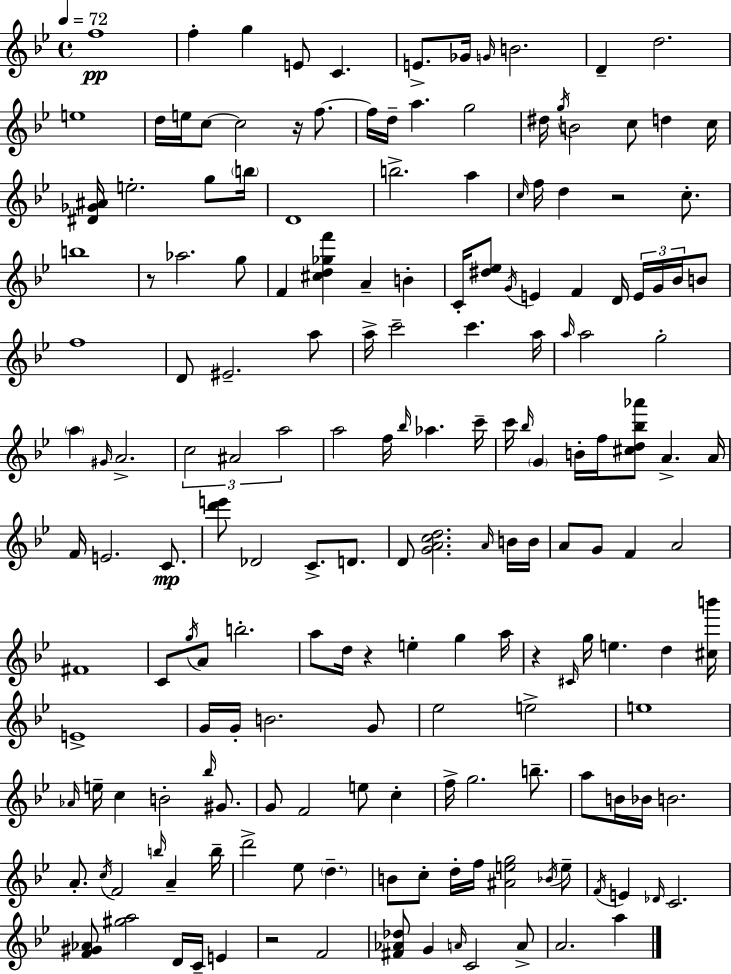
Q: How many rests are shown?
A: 6